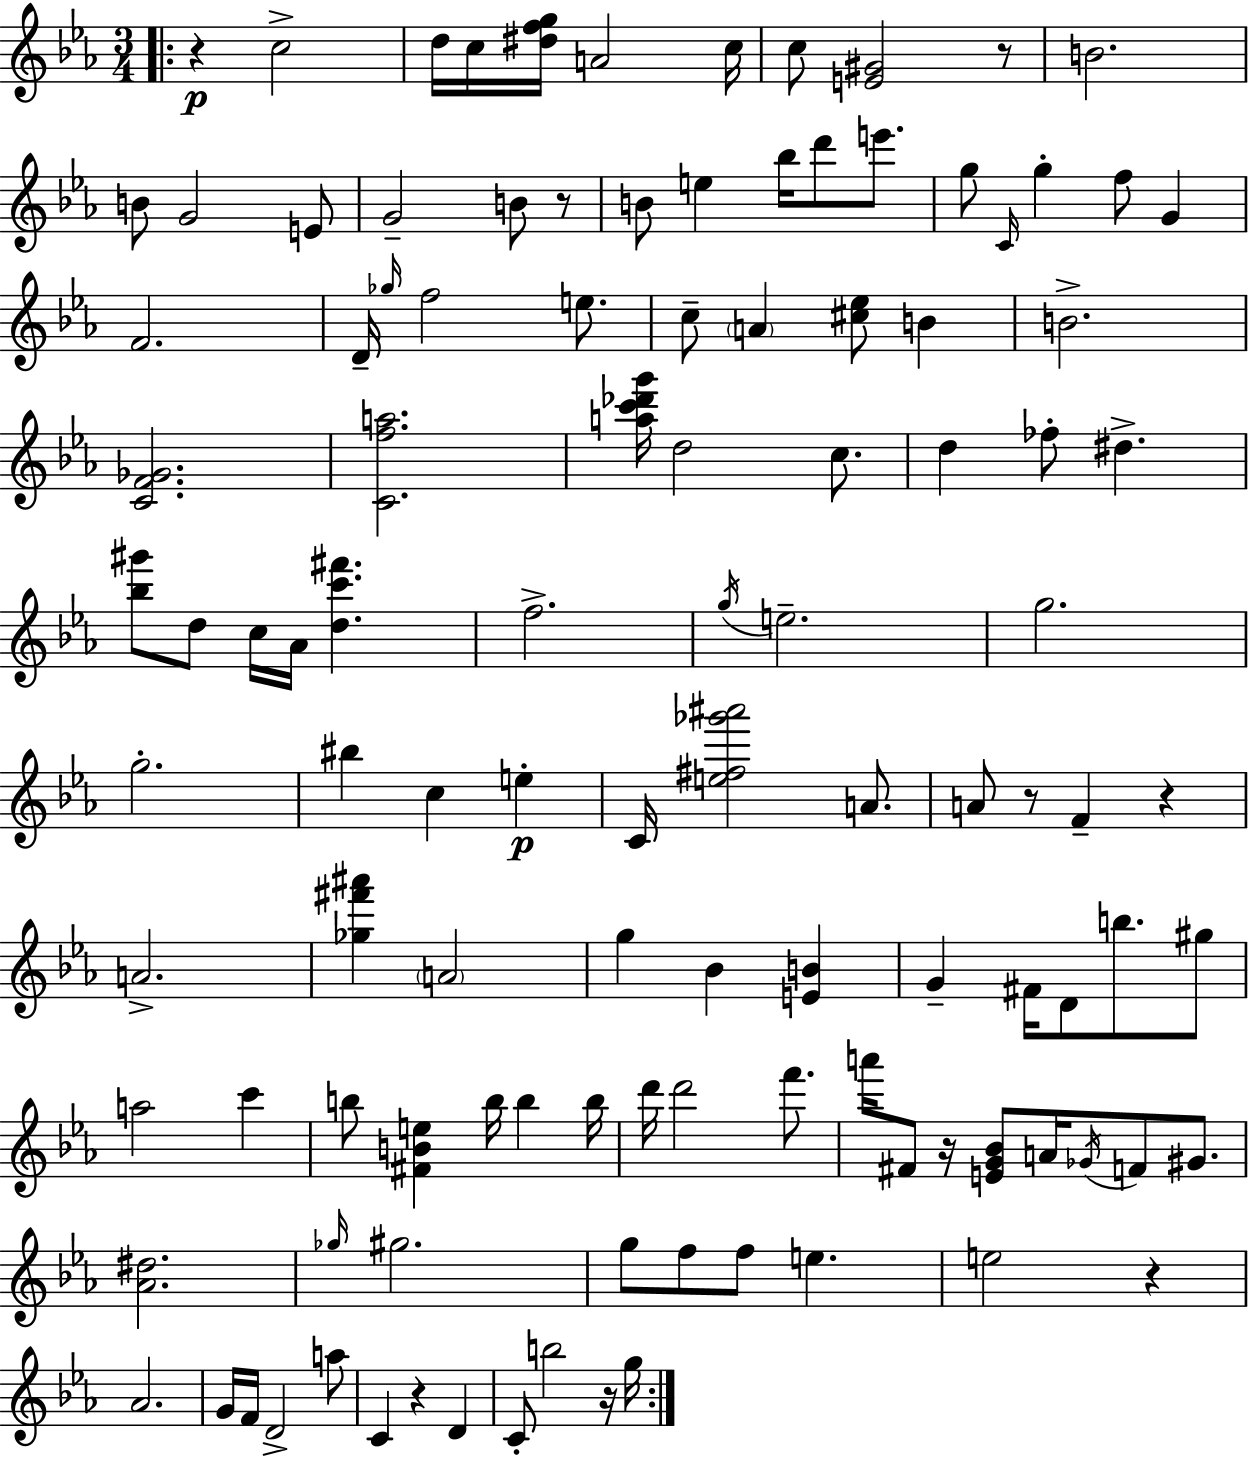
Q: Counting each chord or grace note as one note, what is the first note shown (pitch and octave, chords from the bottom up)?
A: C5